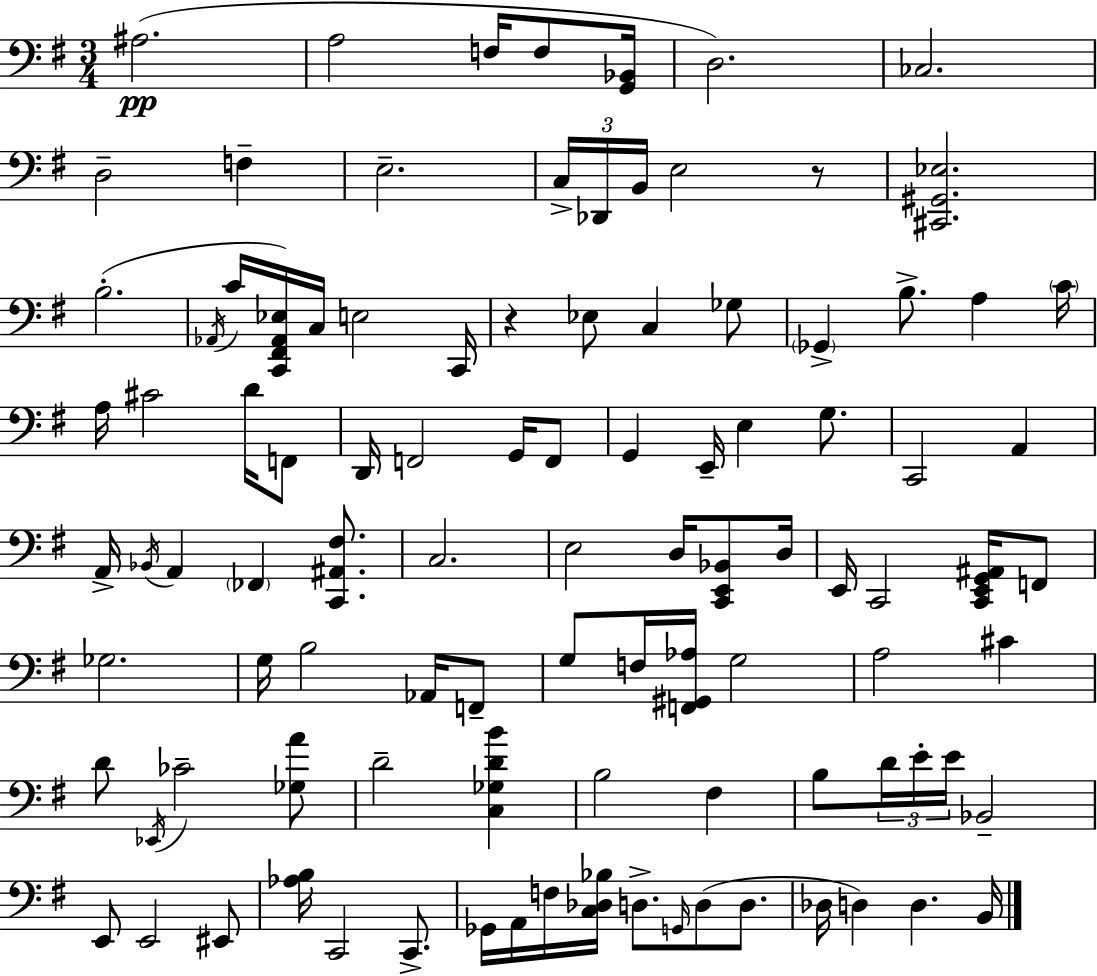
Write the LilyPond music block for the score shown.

{
  \clef bass
  \numericTimeSignature
  \time 3/4
  \key e \minor
  ais2.(\pp | a2 f16 f8 <g, bes,>16 | d2.) | ces2. | \break d2-- f4-- | e2.-- | \tuplet 3/2 { c16-> des,16 b,16 } e2 r8 | <cis, gis, ees>2. | \break b2.-.( | \acciaccatura { aes,16 } c'16 <c, fis, aes, ees>16) c16 e2 c,16 | r4 ees8 c4 ges8 | \parenthesize ges,4-> b8.-> a4 \parenthesize c'16 | \break a16 cis'2 d'16 f,8 | d,16 f,2 g,16 f,8 | g,4 e,16-- e4 g8. | c,2 a,4 | \break a,16-> \acciaccatura { bes,16 } a,4 \parenthesize fes,4 <c, ais, fis>8. | c2. | e2 d16 <c, e, bes,>8 d16 | e,16 c,2 <c, e, g, ais,>16 f,8 | \break ges2. | g16 b2 aes,16 f,8-- | g8 f16 <f, gis, aes>16 g2 | a2 cis'4 | \break d'8 \acciaccatura { ees,16 } ces'2-- <ges a'>8 | d'2-- <c ges d' b'>4 | b2 fis4 | b8 \tuplet 3/2 { d'16 e'16-. e'16 } bes,2-- | \break e,8 e,2 eis,8 | <aes b>16 c,2 c,8.-> | ges,16 a,16 f16 <c des bes>16 d8.-> \grace { g,16 }( d8 d8. | des16 d4) d4. b,16 | \break \bar "|."
}